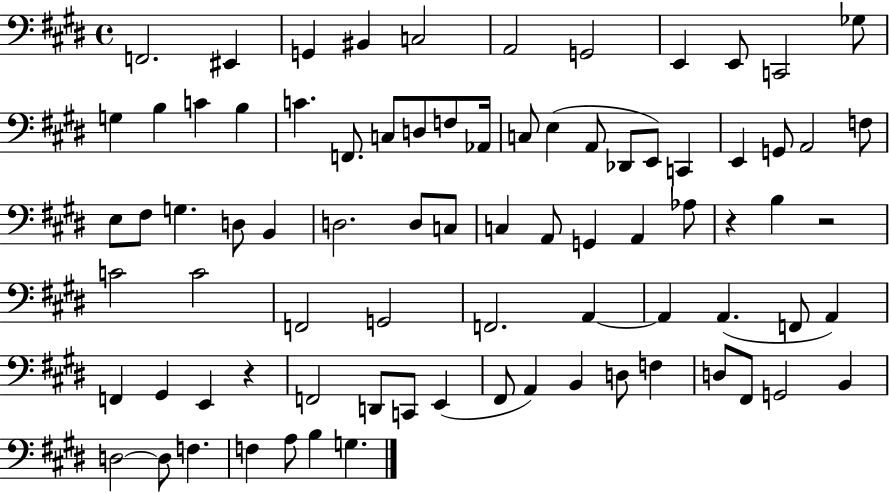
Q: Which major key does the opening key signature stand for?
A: E major